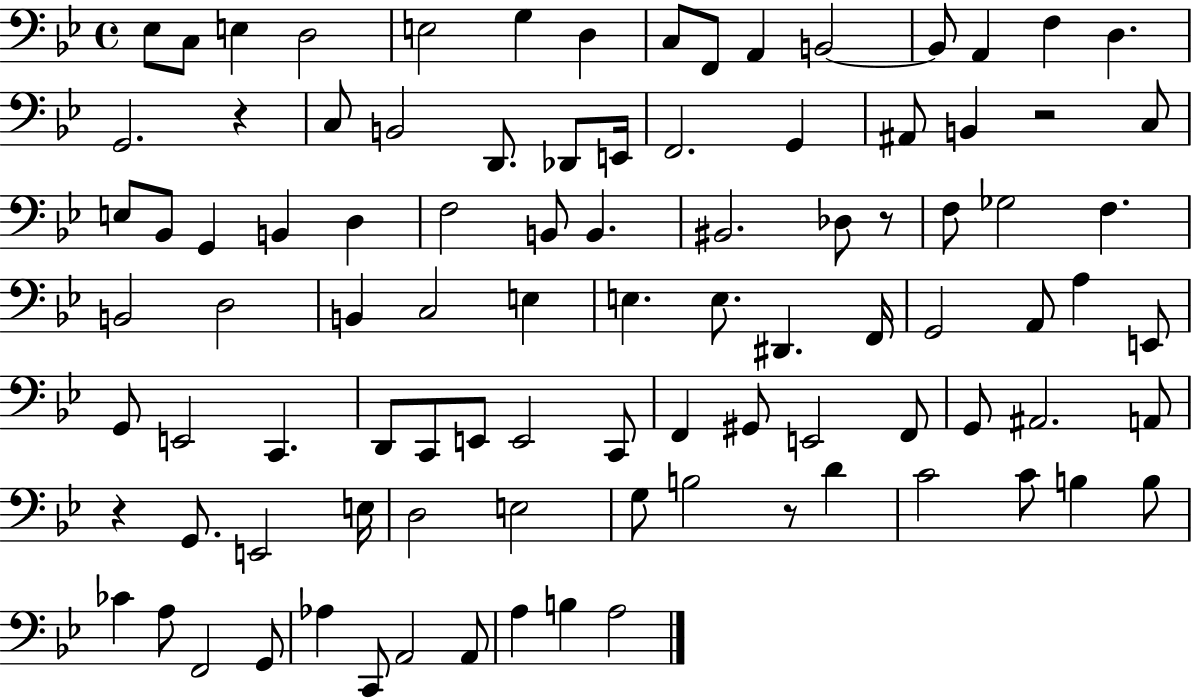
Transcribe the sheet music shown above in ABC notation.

X:1
T:
M:C
L:1/8
K:Bb clef=bass
E, C, =E,2 D,4 | =E,4 G,2 D,2 | C, F,, A,,2 =B,,4- | =B,, A,,2 F,2 D,3 |
G,,6 z2 | C, =B,,4 D,,3/2 _D,, =E,,/2 | F,,6 G,,2 | ^A,, =B,,2 z4 C, |
=E, B,, G,,2 =B,,2 D,2 | F,4 =B,, =B,,3 | ^B,,6 _D, z | F, _G,4 F,3 |
=B,,4 D,4 | =B,,2 C,4 =E,2 | =E,3 =E,3/2 ^D,,3 F,,/2 | G,,4 A,, A,2 =E,, |
G,, =E,,4 C,,3 | D,, C,, =E,, =E,,4 C,, | F,,2 ^G,, =E,,4 F,, | G,, ^A,,6 =A,, |
z2 G,,3/2 =E,,4 =E,/2 | D,4 =E,4 | G, =B,4 z D2 | C4 C =B,2 =B, |
_C2 A, F,,4 G,, | _A,2 C,, =A,,4 =A,, | A,2 =B,2 A,4 |]